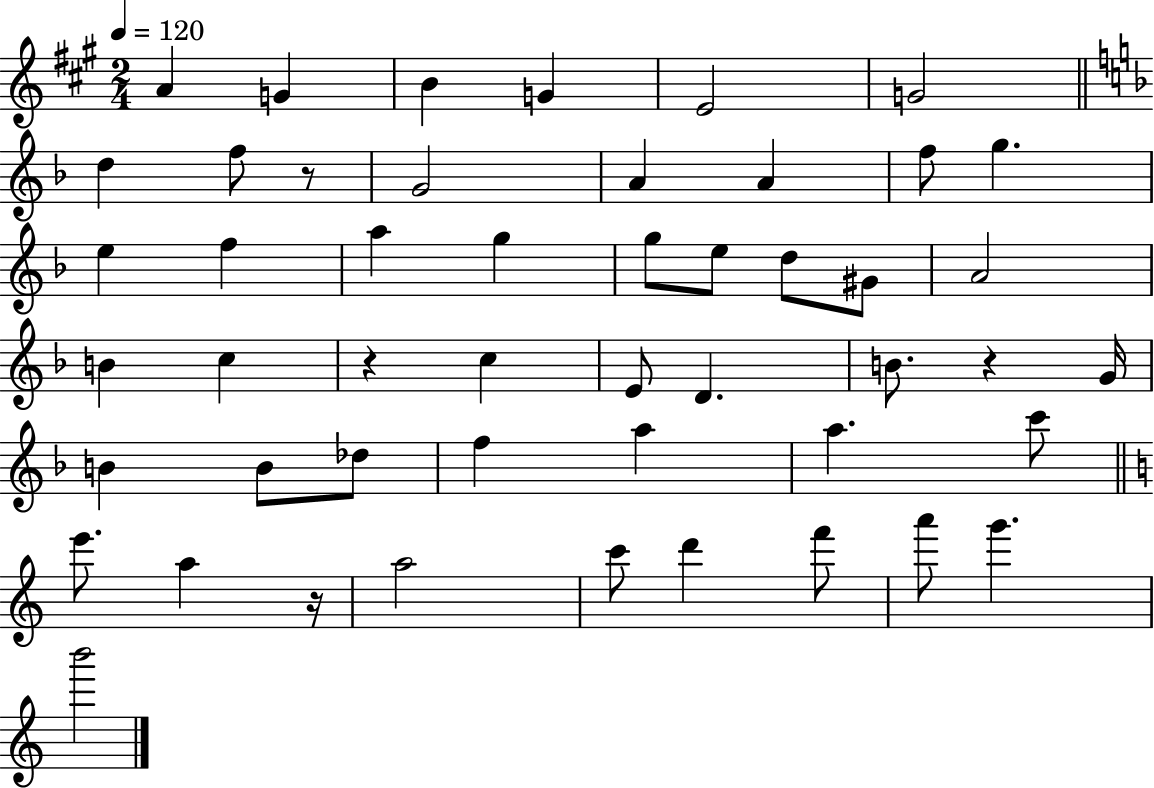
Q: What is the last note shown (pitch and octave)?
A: B6